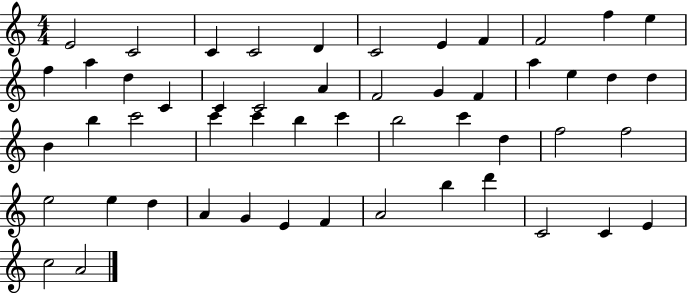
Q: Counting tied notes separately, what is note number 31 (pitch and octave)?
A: B5